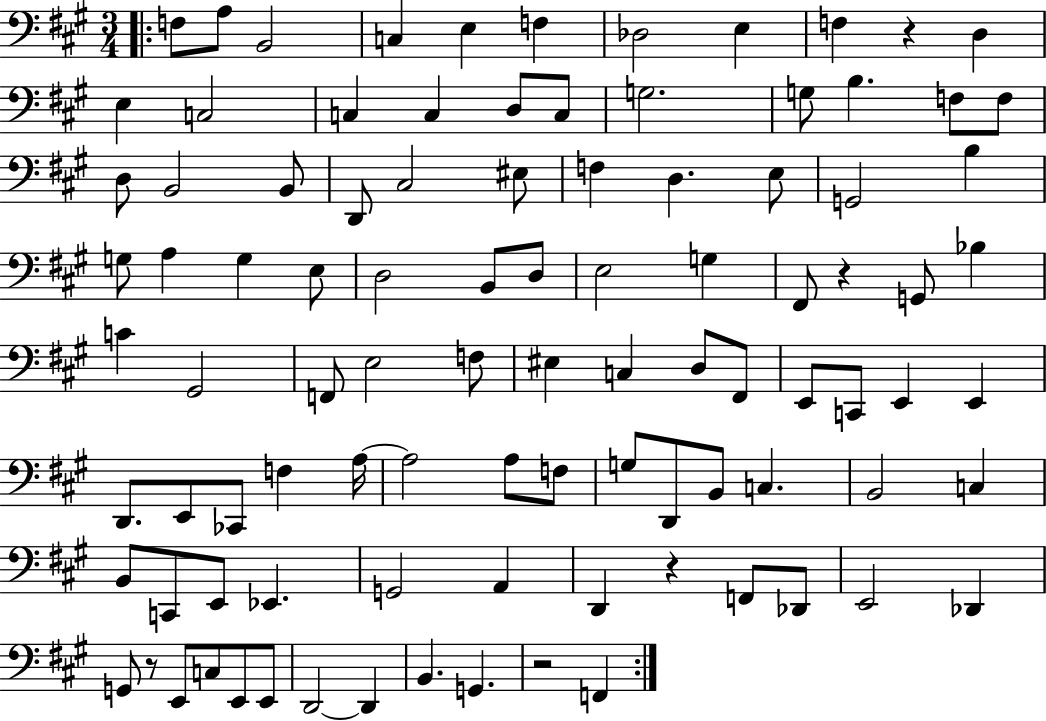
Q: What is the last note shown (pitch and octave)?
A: F2